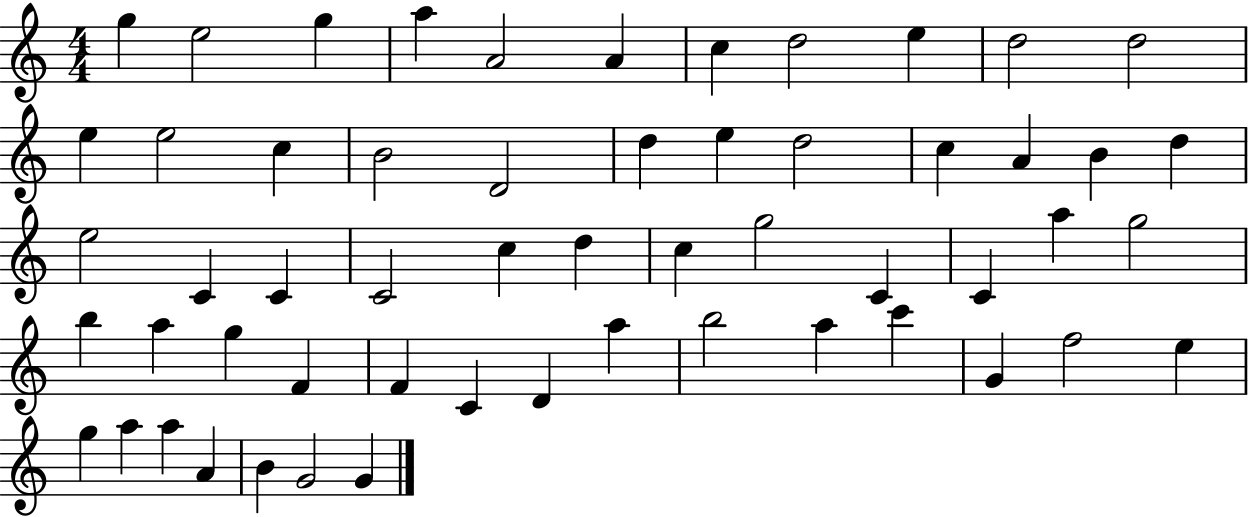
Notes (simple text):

G5/q E5/h G5/q A5/q A4/h A4/q C5/q D5/h E5/q D5/h D5/h E5/q E5/h C5/q B4/h D4/h D5/q E5/q D5/h C5/q A4/q B4/q D5/q E5/h C4/q C4/q C4/h C5/q D5/q C5/q G5/h C4/q C4/q A5/q G5/h B5/q A5/q G5/q F4/q F4/q C4/q D4/q A5/q B5/h A5/q C6/q G4/q F5/h E5/q G5/q A5/q A5/q A4/q B4/q G4/h G4/q